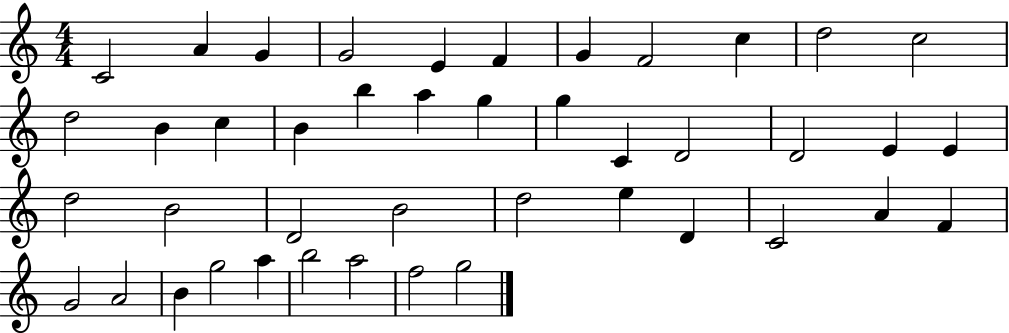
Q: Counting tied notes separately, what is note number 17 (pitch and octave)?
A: A5